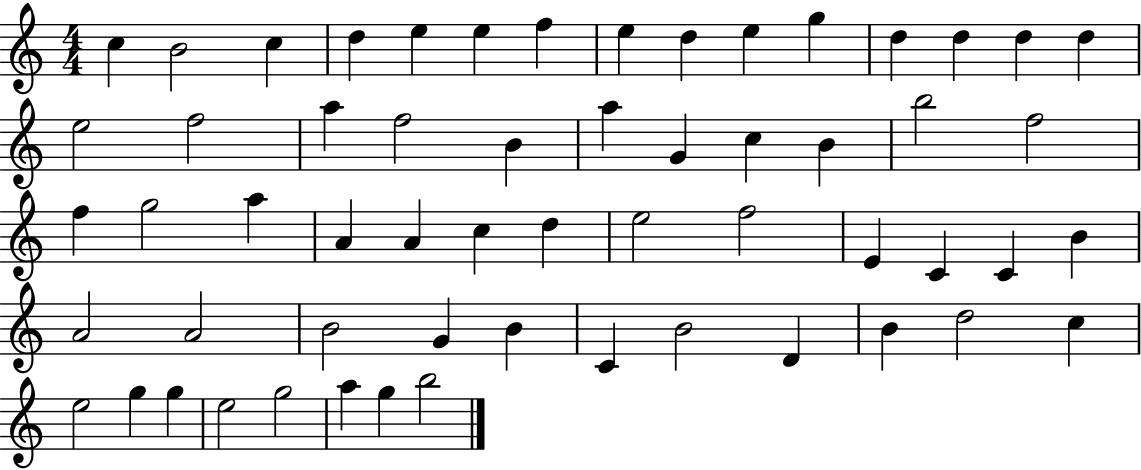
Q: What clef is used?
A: treble